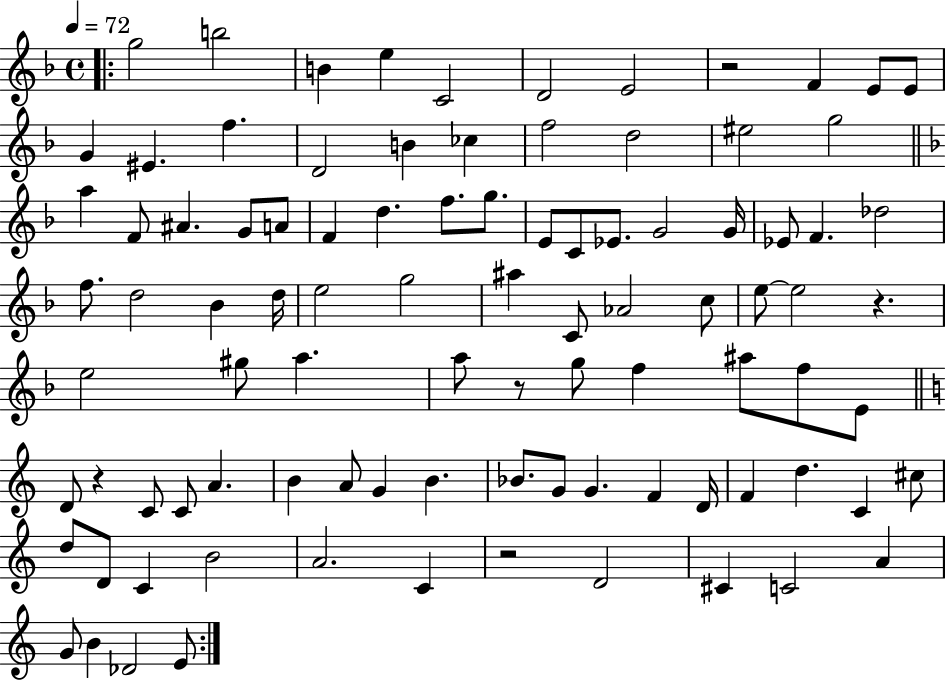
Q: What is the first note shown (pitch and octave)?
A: G5